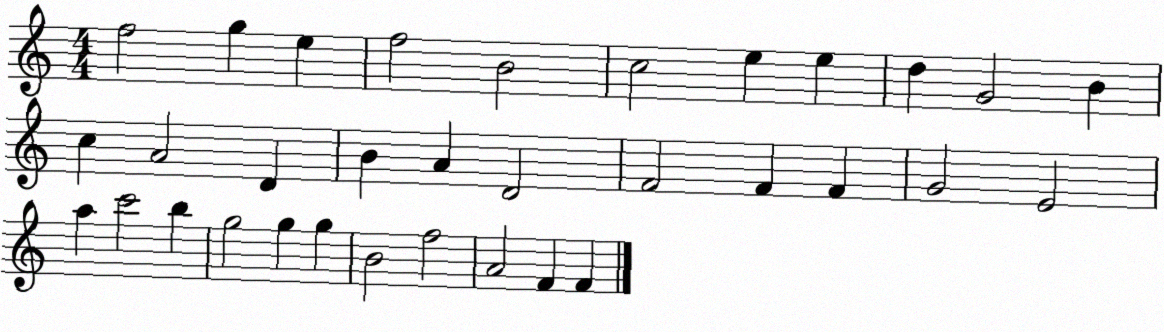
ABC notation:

X:1
T:
M:4/4
L:1/8
K:C
f4 g2 e2 | f4 B4 | c4 e2 e2 | d2 G4 B2 |
c2 A4 D2 | B2 A2 D4 | F4 F2 F2 | G4 E4 |
a2 c'4 b2 | g4 g2 g2 | B4 f4 | A4 F2 F2 |]